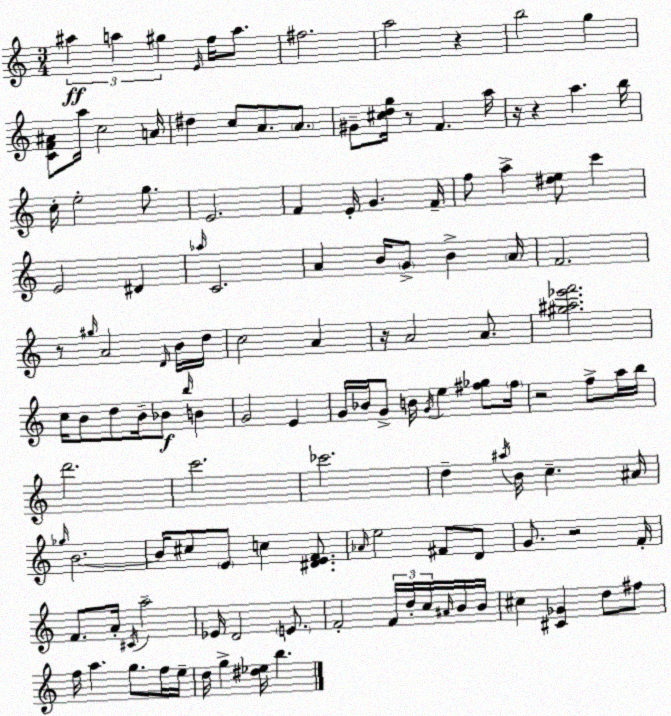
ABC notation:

X:1
T:
M:3/4
L:1/8
K:Am
(3!ff!^a2 =a2 ^g2 {E/2} f/2 =a3/2 | ^f6 | a4 z2 | b4 g2 |
[CF^A] =a/2 c4 =A/2 | ^d2 c A3/2 A3/2 | !tenuto!^G [^cd=g]/2 z F3 a/2 | z/2 z2 a3 b/2 |
.c/2 .e4 g3/2 | E6 | F2 .E/2 G3 !tenuto!F/2 | f !accent!a2 [^de] c'2 |
E4 ^D2 | {_a/2} C6 | A2 B/2 !accent!G !accent!B2 A/2 | F6 |
z {^g/2} A4 {D/2} B/2 d/2 | c4 A2 | z/2 A4 A3/2 | [^g^a_e'f']6 |
c/2 B d !tenuto!B/2 !f!_B {=b/2} =B2 | G4 E2 | G/2 _B/2 !accent!G =B/2 {/G/2} e2 [^f_g] ^f/2 | z4 !accent!f a/2 b/2 |
d'6 | c'6 | _c'6 | !tenuto!d2 {/^a/2} B/2 !tenuto!c3 ^A/2 |
{_g/2} B6- | B/2 ^c E =c2 [^DEF]3/2 | {_A/2} e4 ^F D | G3/2 z4 .F/2 |
F3/2 .A/2 {/^C/2} !tenuto!a4 | _E/2 D4 =E3/2 | .F4 (3F/2 .d/2 c/2 {^A/2} B/2 B/2 | ^c2 [^C_G]2 d ^f |
f/2 a3 g3/2 f/2 !tenuto!e/2 | d/2 !accent!g2 [^d_e]/2 b3 |]